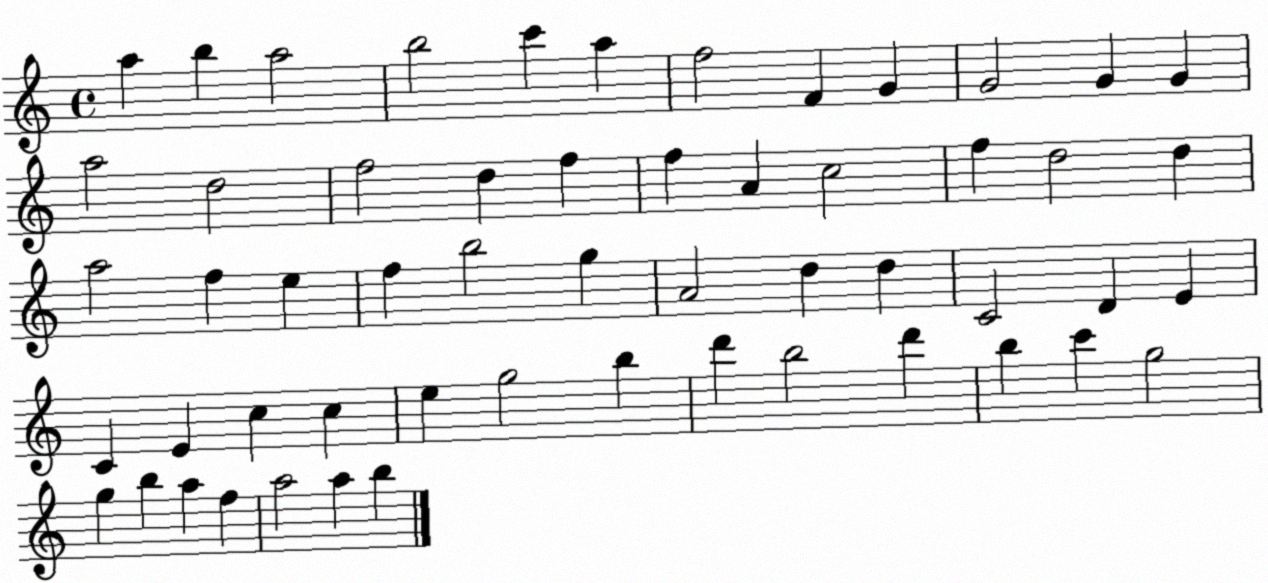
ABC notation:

X:1
T:
M:C
L:1/8
K:C
a2 b2 a4 | b4 c'2 a2 | f4 F2 G2 | G4 G2 G2 |
a4 d4 | f4 d2 f2 | f2 A2 c4 | f2 d4 d2 |
a4 f2 e2 | f2 b4 g2 | A4 d2 d2 | C4 D2 E2 |
C2 E2 c2 c2 | e2 g4 b2 | d'2 b4 d'2 | b2 c'2 g4 |
g2 b2 a2 f2 | a4 a2 b2 |]